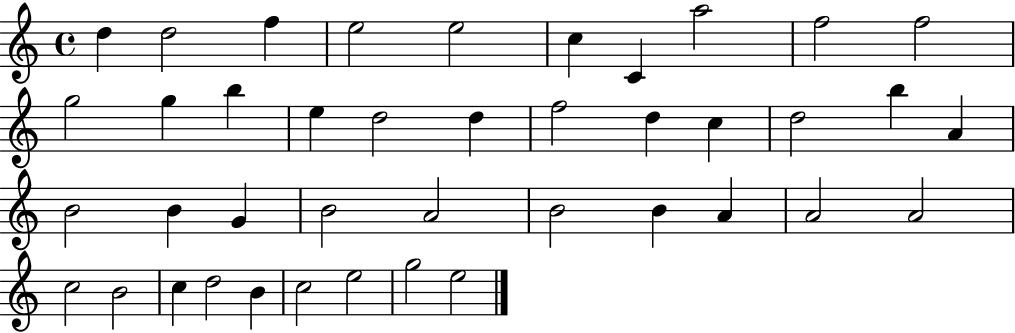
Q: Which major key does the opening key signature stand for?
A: C major